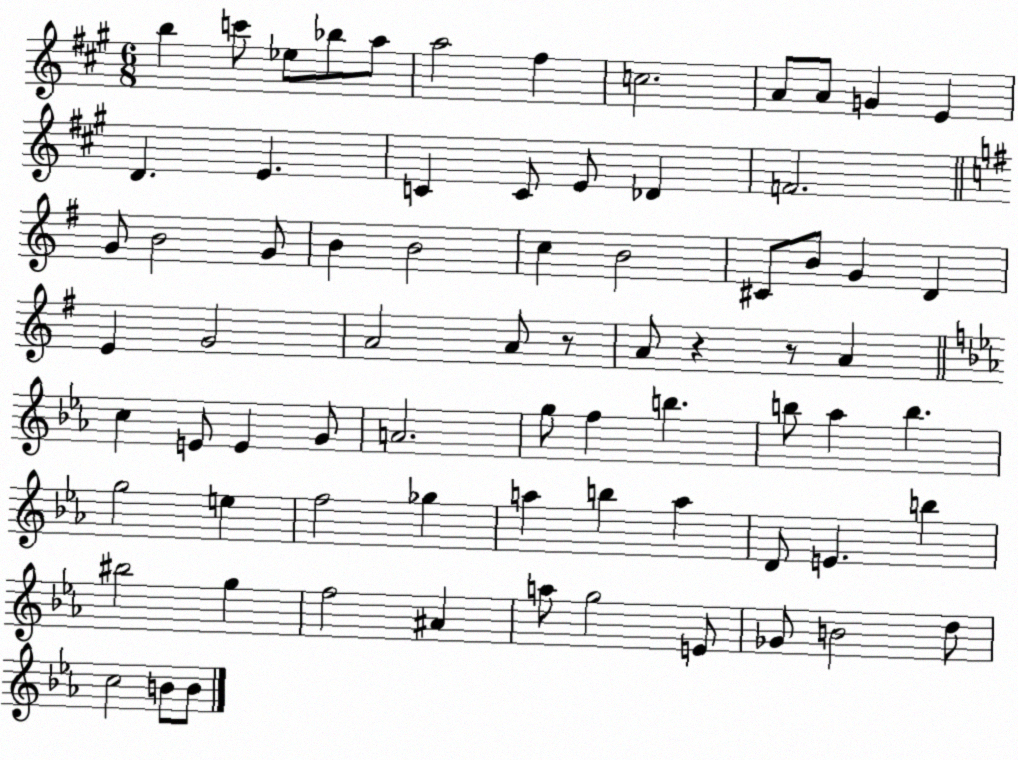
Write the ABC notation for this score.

X:1
T:
M:6/8
L:1/8
K:A
b2 =c' _e _b a | a4 f2 | =c6 | A A =G2 E2 |
D3 E3 | =C2 =C E _D2 | =F6 ||
K:G
G B4 G | B2 B4 | c2 B4 | ^C B G2 D2 |
E2 G4 | A4 A z | A z2 z A2 ||
K:Eb
c2 =E =E2 G | =A6 | g f2 =b3 | =b a2 =b3 |
g4 =e2 | f4 _g2 | =a2 =b2 =a2 | D =E3 =b2 |
^b4 g2 | f4 ^A2 | =a g4 =E | _G =B4 d |
c4 =B =B |]